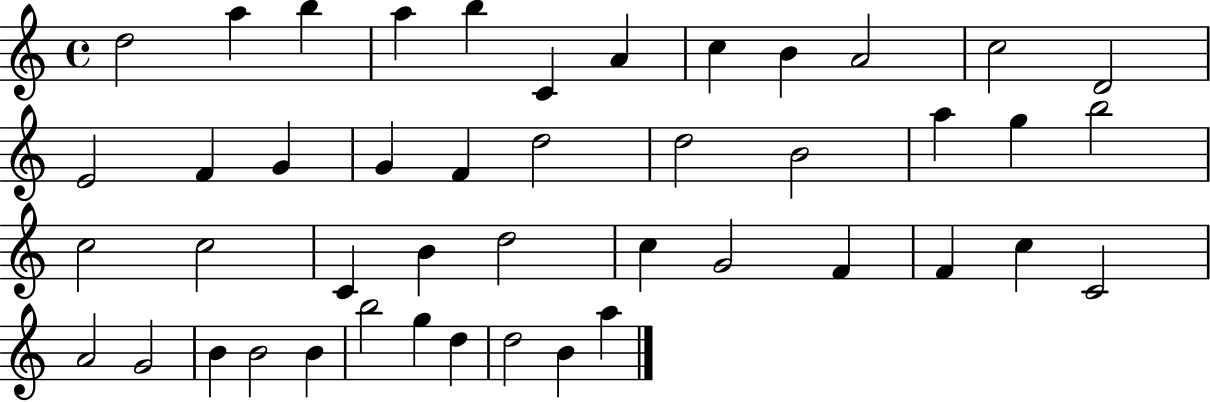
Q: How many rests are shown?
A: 0